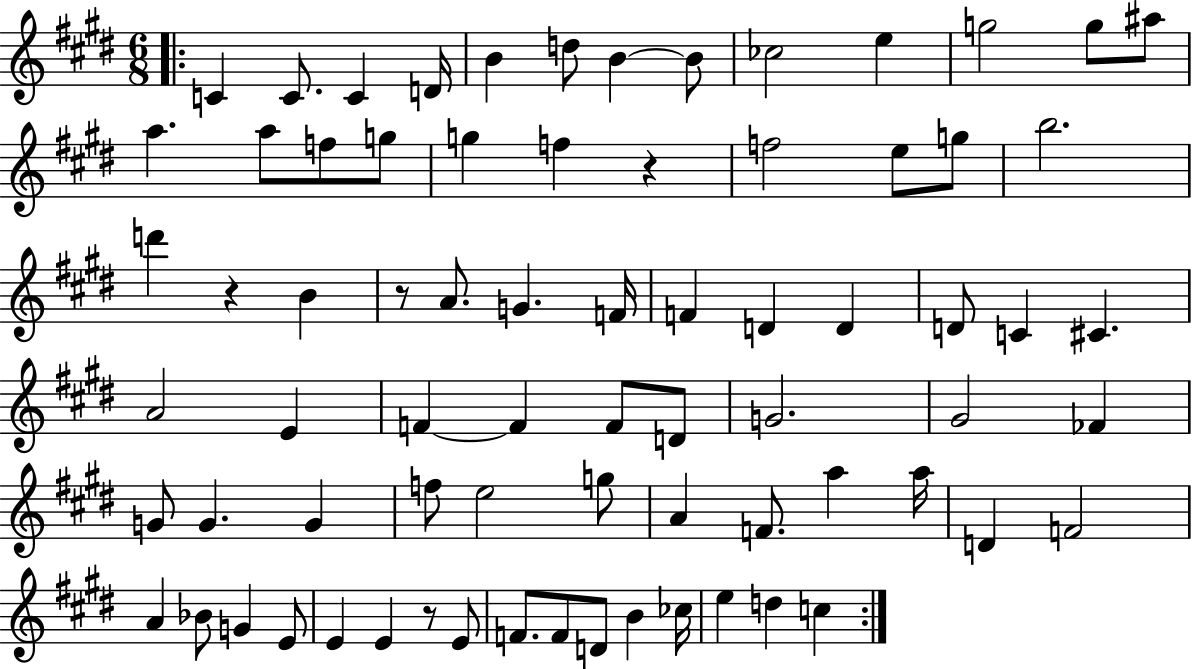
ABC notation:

X:1
T:
M:6/8
L:1/8
K:E
|: =C2 =C3/2 =C2 =D/2 | B2 =d B2- B | _c4 e2 | =g4 =g ^a |
a3 a =f =g | =g2 =f2 z2 | =f4 e =g | b6 |
=d'2 z2 B2 | z A3/2 =G3 =F/2 | =F2 =D2 =D2 | =D =C2 ^C3 |
A4 E2 | =F2- =F2 =F =D | =G6 | G4 _F2 |
=G =G3 =G2 | =f e4 =g | A2 =F3/2 a2 a/2 | =D2 =F4 |
A2 _B =G2 E | E2 E2 z E | =F3/2 =F =D B2 _c/2 | e2 =d2 =c2 :|